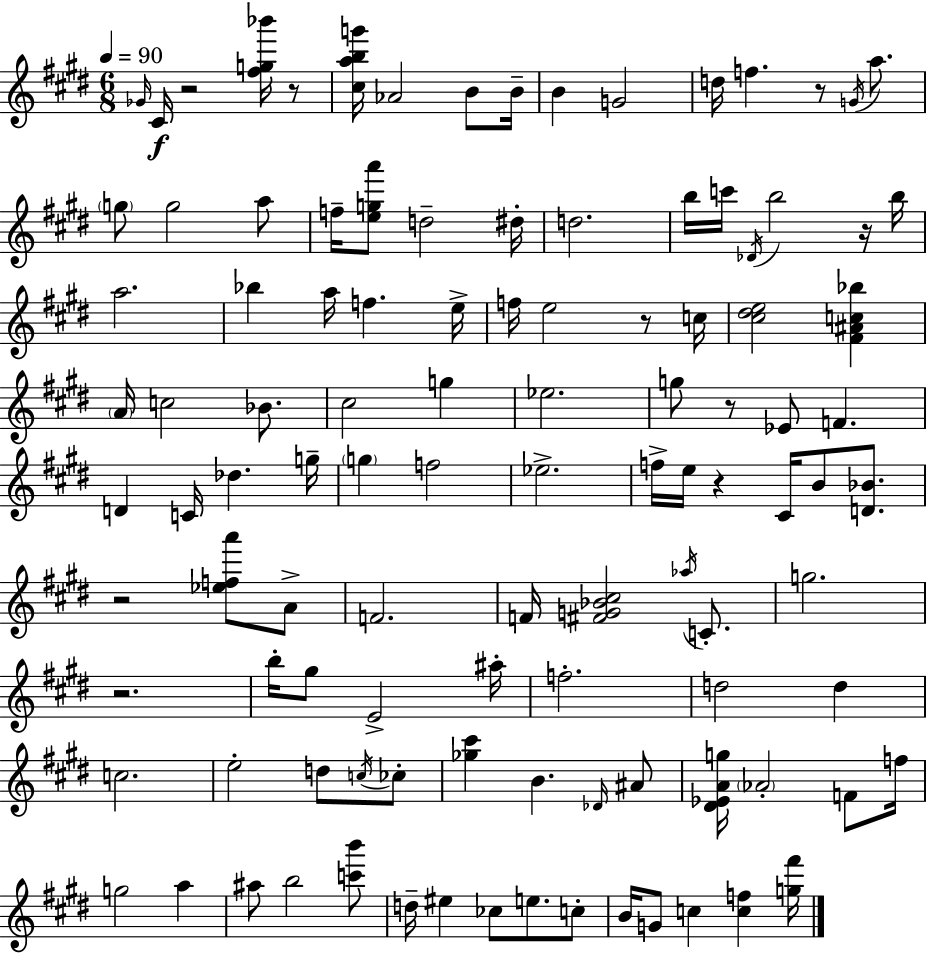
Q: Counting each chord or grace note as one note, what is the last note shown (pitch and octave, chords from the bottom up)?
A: [G5,F#6]